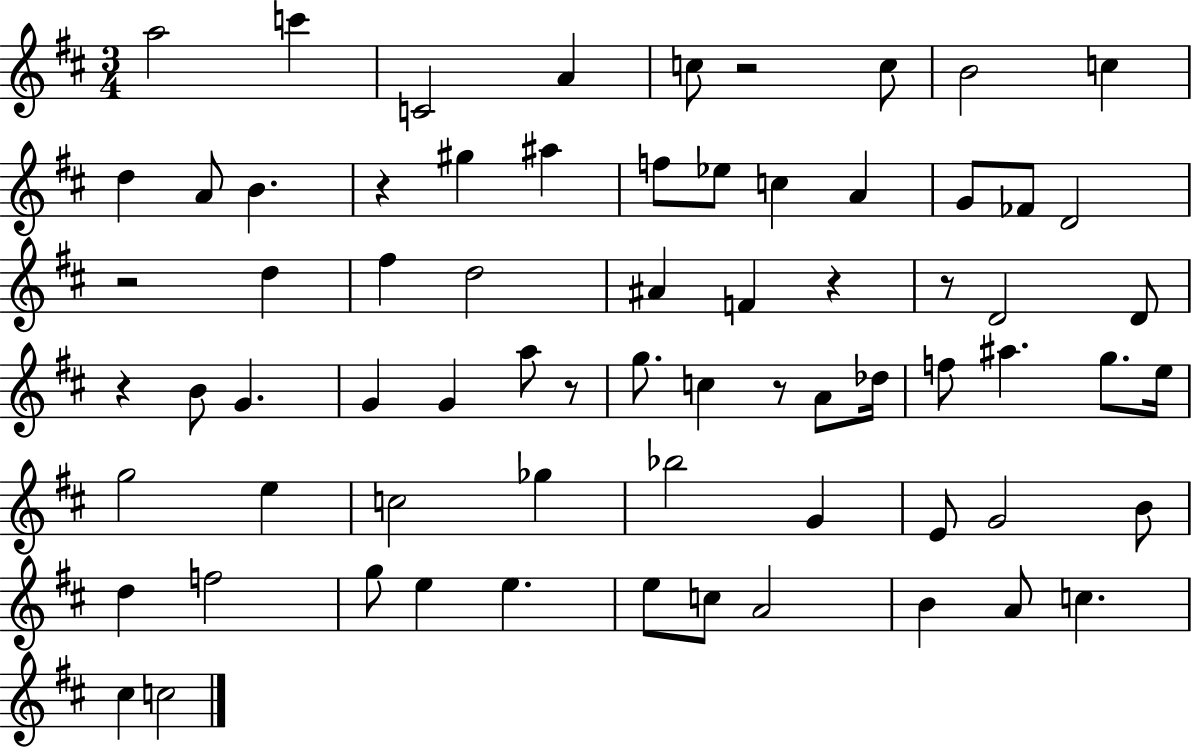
{
  \clef treble
  \numericTimeSignature
  \time 3/4
  \key d \major
  a''2 c'''4 | c'2 a'4 | c''8 r2 c''8 | b'2 c''4 | \break d''4 a'8 b'4. | r4 gis''4 ais''4 | f''8 ees''8 c''4 a'4 | g'8 fes'8 d'2 | \break r2 d''4 | fis''4 d''2 | ais'4 f'4 r4 | r8 d'2 d'8 | \break r4 b'8 g'4. | g'4 g'4 a''8 r8 | g''8. c''4 r8 a'8 des''16 | f''8 ais''4. g''8. e''16 | \break g''2 e''4 | c''2 ges''4 | bes''2 g'4 | e'8 g'2 b'8 | \break d''4 f''2 | g''8 e''4 e''4. | e''8 c''8 a'2 | b'4 a'8 c''4. | \break cis''4 c''2 | \bar "|."
}